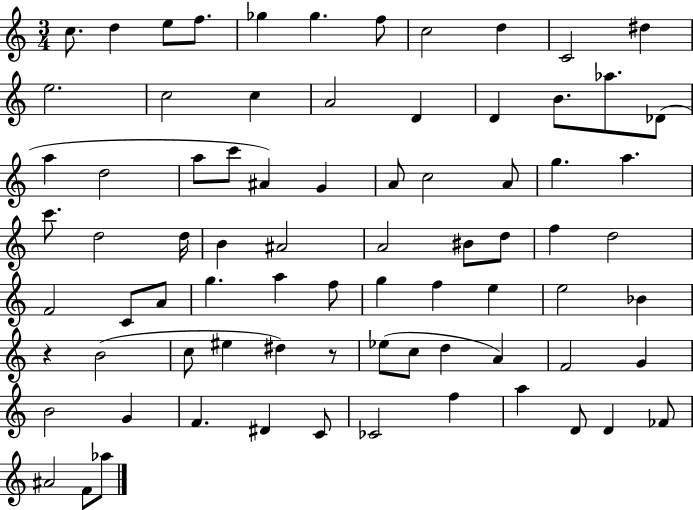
X:1
T:
M:3/4
L:1/8
K:C
c3/2 d2 e f3/2 | _g2 _g3 f | c4 d2 | C4 ^d2 |
e6 | c4 c2 | A4 D2 | D2 B3/2 _a3/2 (_D |
a2 d4 | a c' ^A2) G2 | A c4 A | g3 a3 |
c'3/2 d4 d/2 | B2 ^A4 | A4 ^B d | f2 d4 |
F4 C A | g3 a2 f | g2 f2 e2 | e4 _B2 |
z2 (B4 | c ^e2 ^d2) z | (_e c d2 A2) | F4 G2 |
B4 G2 | F3 ^D2 C | _C4 f2 | a2 D D2 _F |
^A4 F _a |]